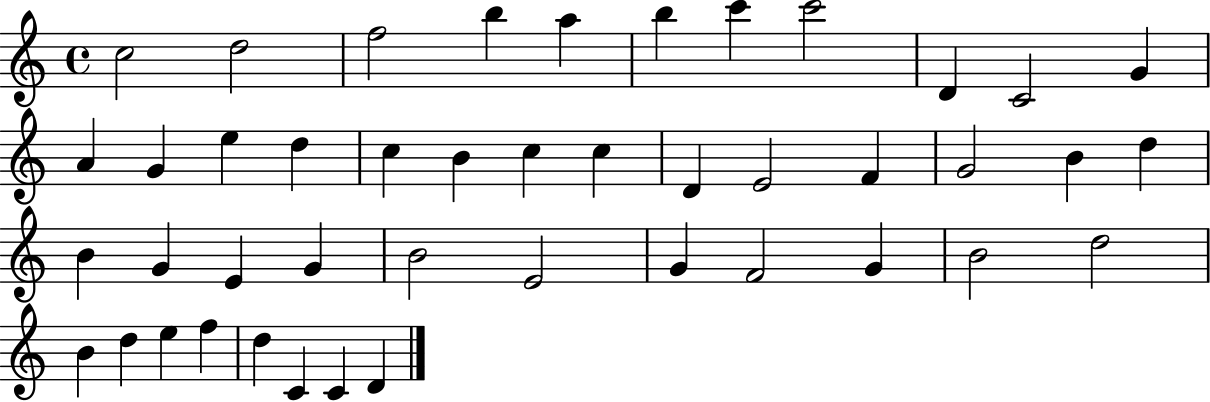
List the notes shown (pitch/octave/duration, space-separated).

C5/h D5/h F5/h B5/q A5/q B5/q C6/q C6/h D4/q C4/h G4/q A4/q G4/q E5/q D5/q C5/q B4/q C5/q C5/q D4/q E4/h F4/q G4/h B4/q D5/q B4/q G4/q E4/q G4/q B4/h E4/h G4/q F4/h G4/q B4/h D5/h B4/q D5/q E5/q F5/q D5/q C4/q C4/q D4/q